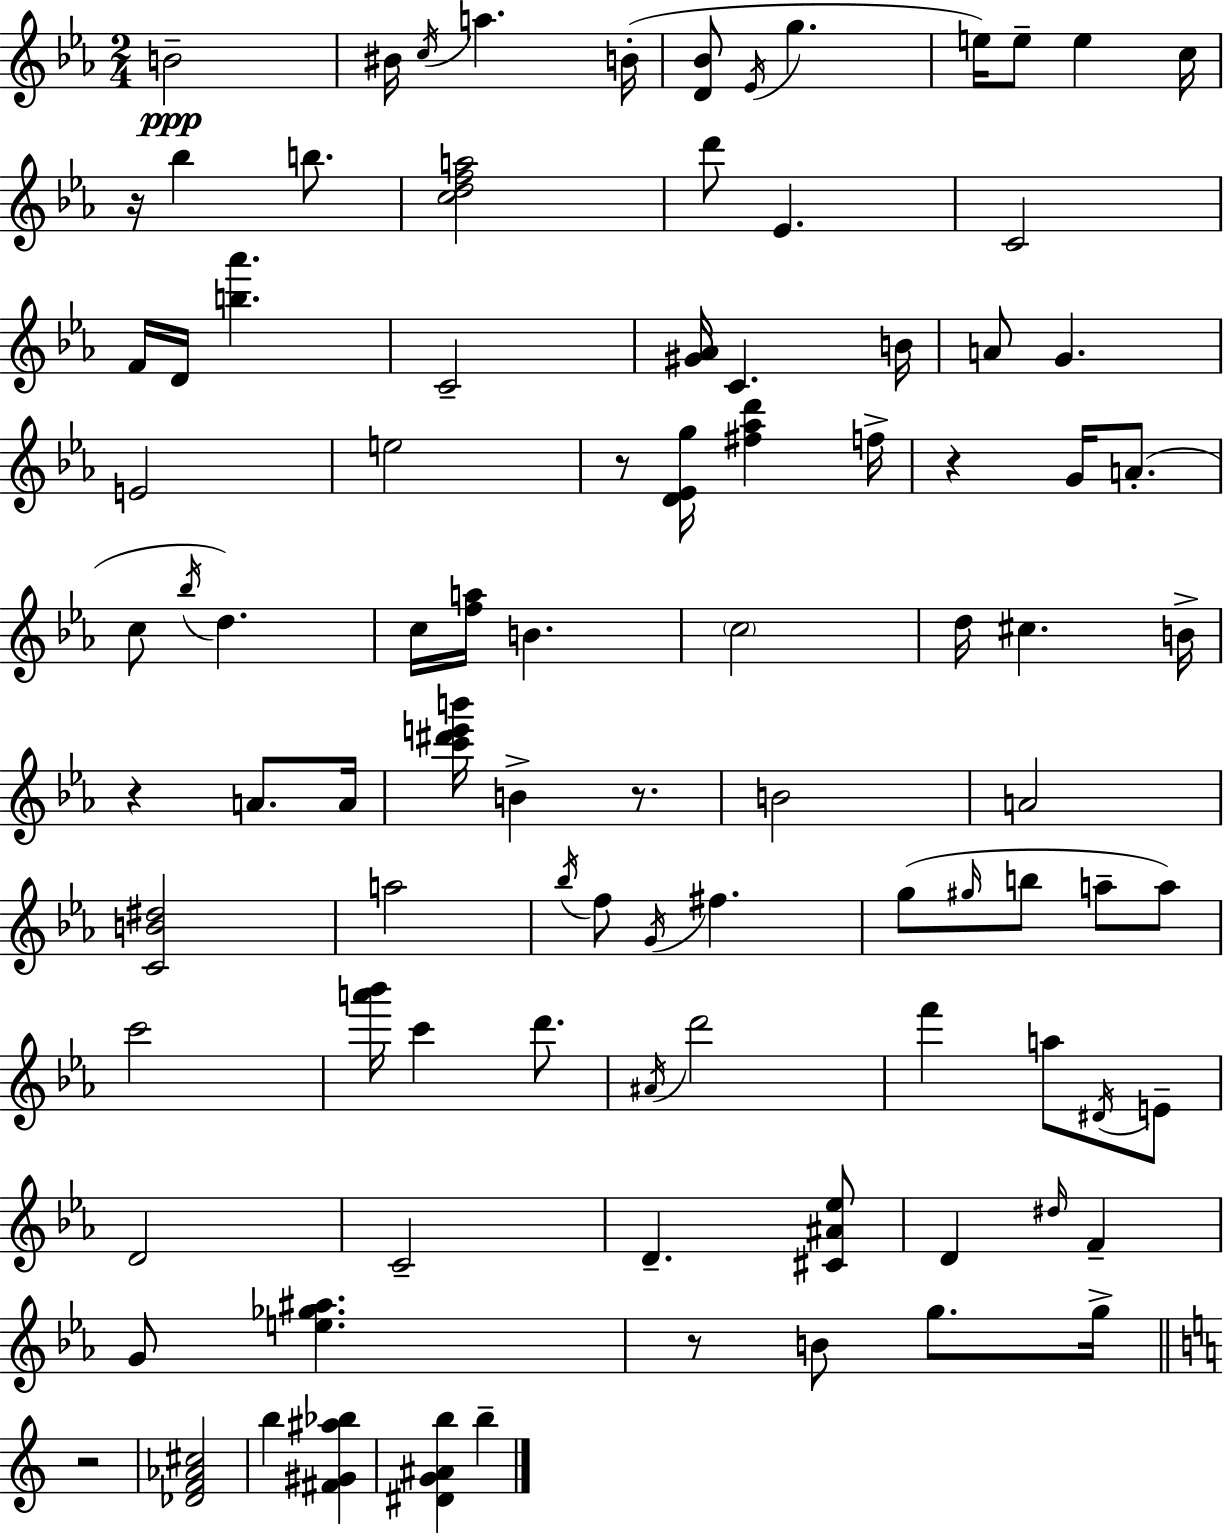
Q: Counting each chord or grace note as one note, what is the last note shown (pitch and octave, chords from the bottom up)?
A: B5